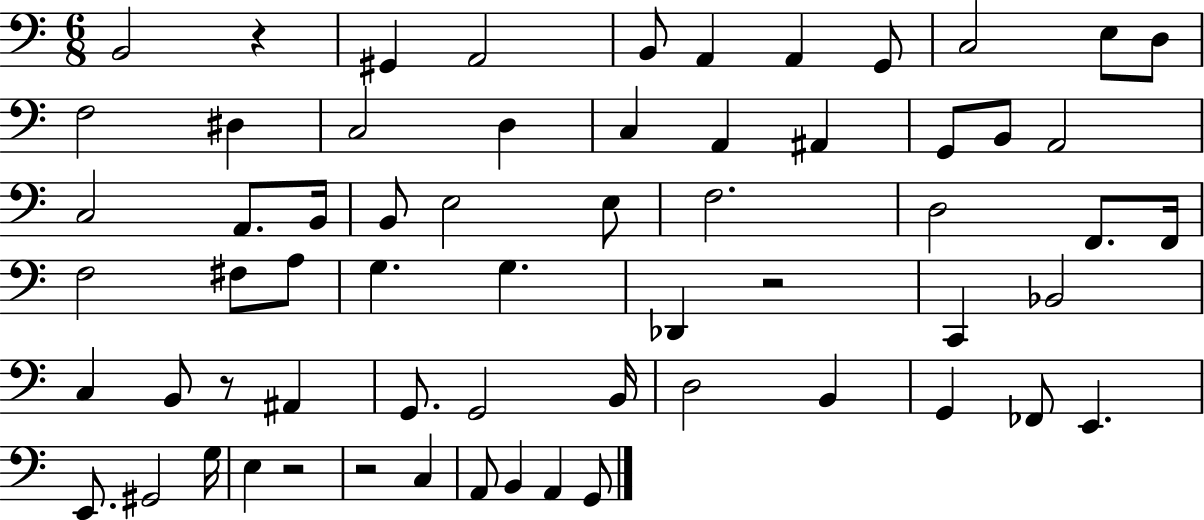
B2/h R/q G#2/q A2/h B2/e A2/q A2/q G2/e C3/h E3/e D3/e F3/h D#3/q C3/h D3/q C3/q A2/q A#2/q G2/e B2/e A2/h C3/h A2/e. B2/s B2/e E3/h E3/e F3/h. D3/h F2/e. F2/s F3/h F#3/e A3/e G3/q. G3/q. Db2/q R/h C2/q Bb2/h C3/q B2/e R/e A#2/q G2/e. G2/h B2/s D3/h B2/q G2/q Fb2/e E2/q. E2/e. G#2/h G3/s E3/q R/h R/h C3/q A2/e B2/q A2/q G2/e